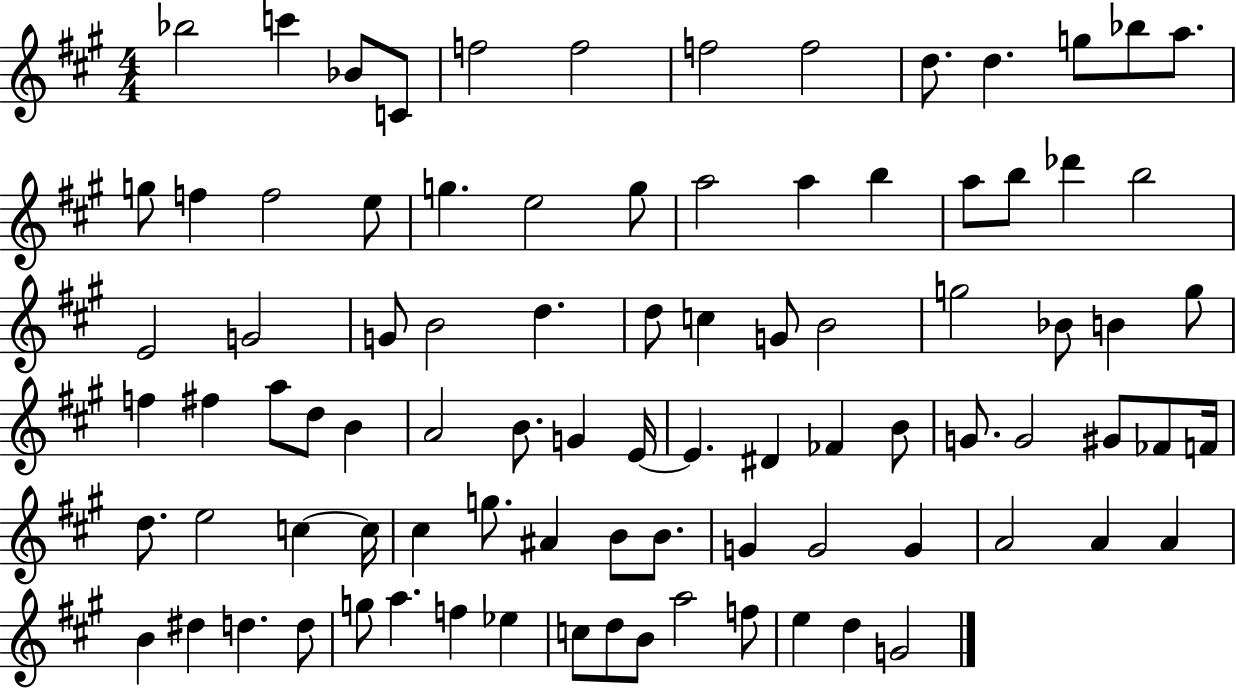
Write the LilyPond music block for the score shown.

{
  \clef treble
  \numericTimeSignature
  \time 4/4
  \key a \major
  bes''2 c'''4 bes'8 c'8 | f''2 f''2 | f''2 f''2 | d''8. d''4. g''8 bes''8 a''8. | \break g''8 f''4 f''2 e''8 | g''4. e''2 g''8 | a''2 a''4 b''4 | a''8 b''8 des'''4 b''2 | \break e'2 g'2 | g'8 b'2 d''4. | d''8 c''4 g'8 b'2 | g''2 bes'8 b'4 g''8 | \break f''4 fis''4 a''8 d''8 b'4 | a'2 b'8. g'4 e'16~ | e'4. dis'4 fes'4 b'8 | g'8. g'2 gis'8 fes'8 f'16 | \break d''8. e''2 c''4~ c''16 | cis''4 g''8. ais'4 b'8 b'8. | g'4 g'2 g'4 | a'2 a'4 a'4 | \break b'4 dis''4 d''4. d''8 | g''8 a''4. f''4 ees''4 | c''8 d''8 b'8 a''2 f''8 | e''4 d''4 g'2 | \break \bar "|."
}